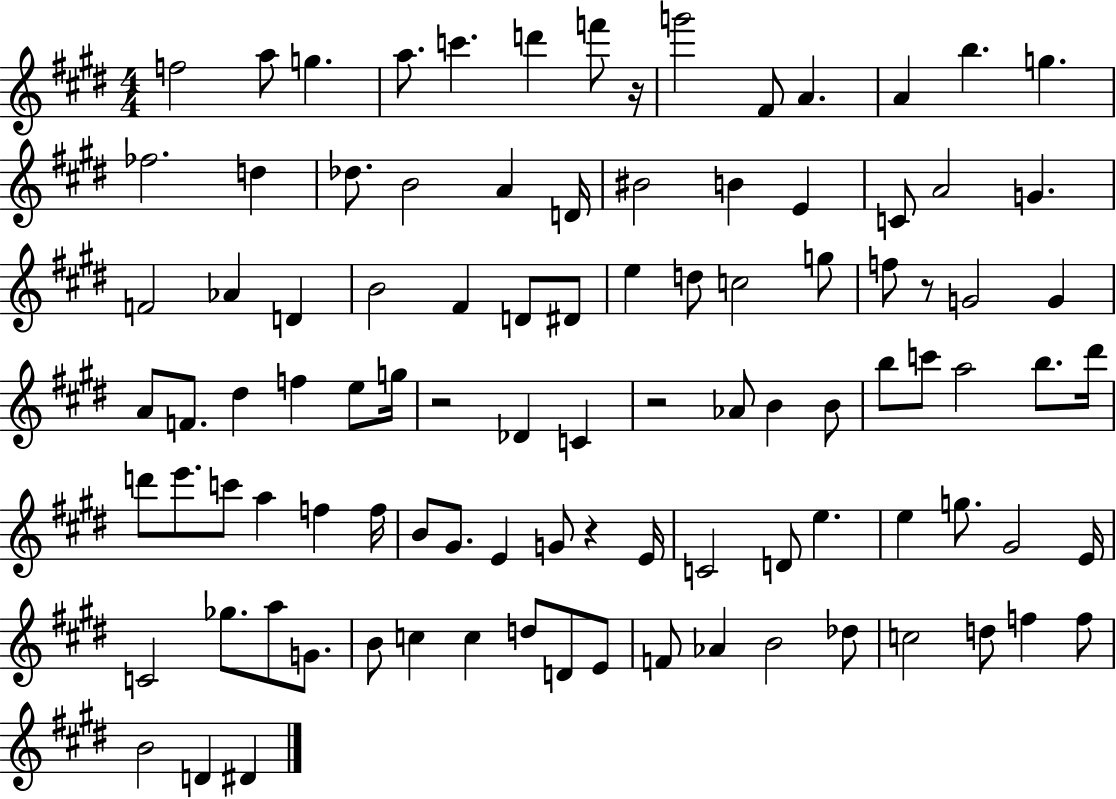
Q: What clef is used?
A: treble